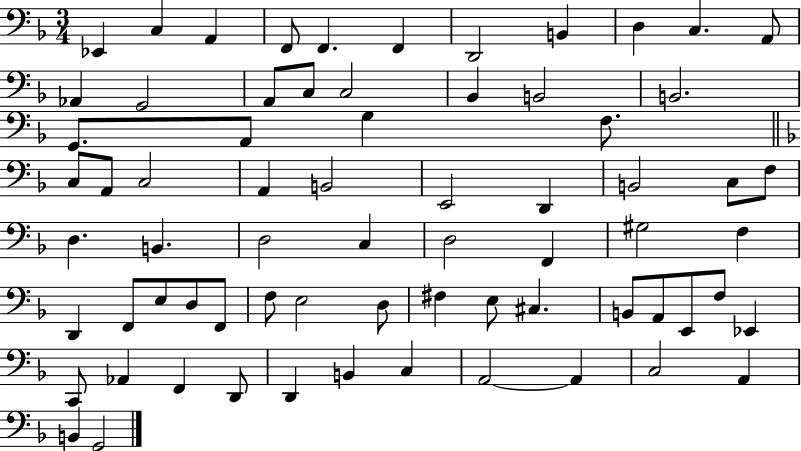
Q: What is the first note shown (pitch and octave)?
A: Eb2